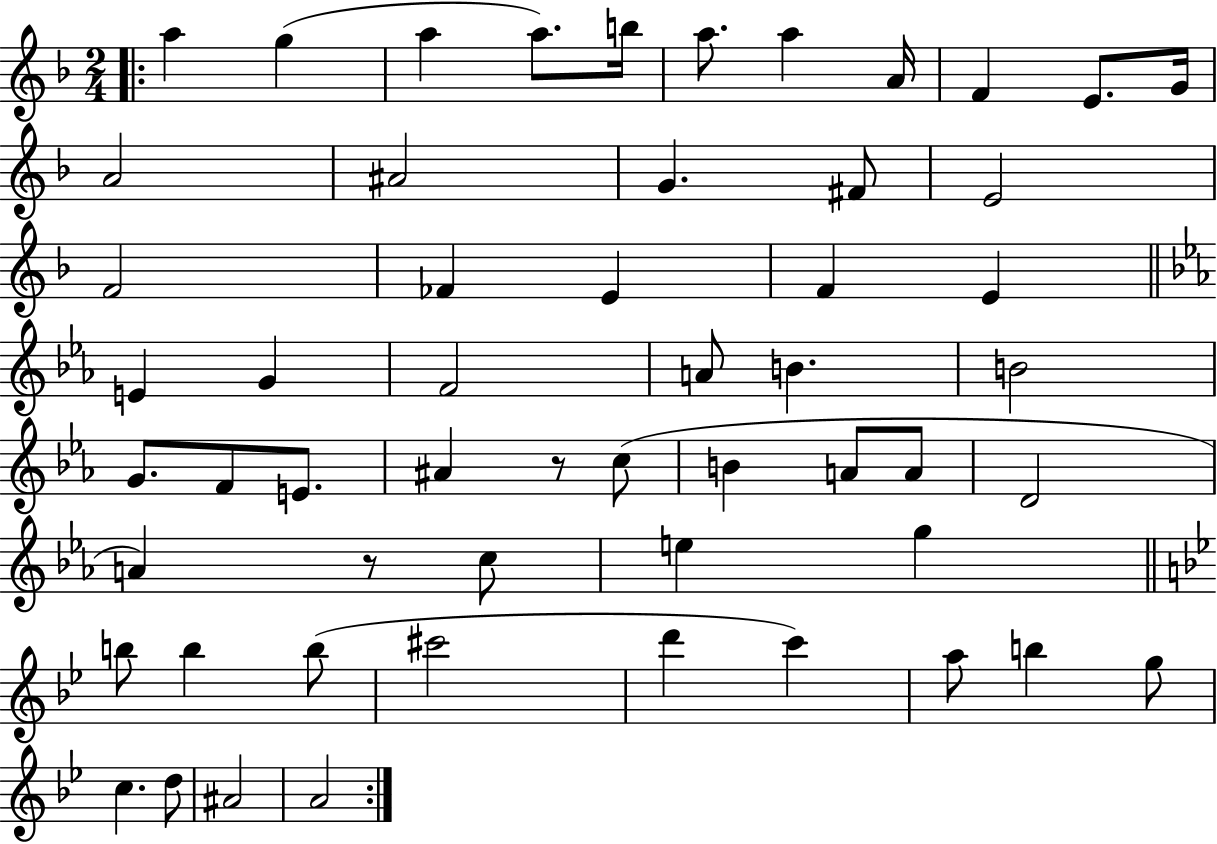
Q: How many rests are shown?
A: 2